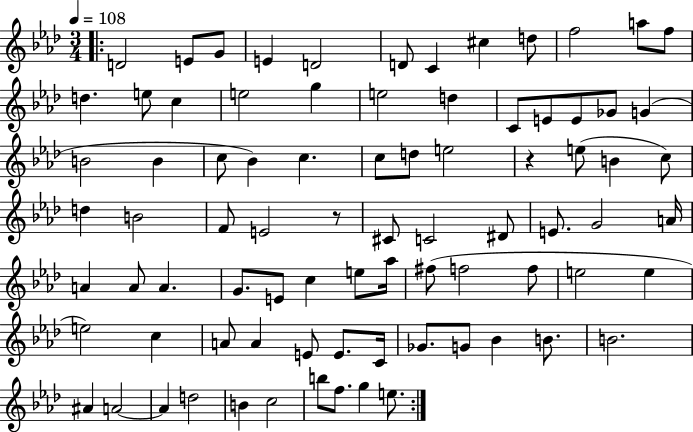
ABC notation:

X:1
T:
M:3/4
L:1/8
Q:1/4=108
K:Ab
|: =D4 =E G | =E2 =D4 | =D C2 ^c2 =d | f4 =a f |
=d3 =e c2 | =e4 g2 | =e4 =d2 | C =E =E _G (=G2 |
=B4 =B2 | c B2) c3 | c =d =e4 | z2 (=e =B2 c) |
=d2 =B4 | F =E4 z | ^C =C4 ^D | =E3/2 G4 =A/2 |
=A2 =A =A3 | G3/2 =E c2 =e a/2 | (^f =f4 =f | =e4 =e2 |
=e4) c2 | =A =A2 =E =E3/2 C/2 | _G3/2 =G B2 =B3/2 | =B6 |
^A2 =A4- | =A2 =d4 | =B2 c4 | =b f3/2 g2 =e3/2 :|